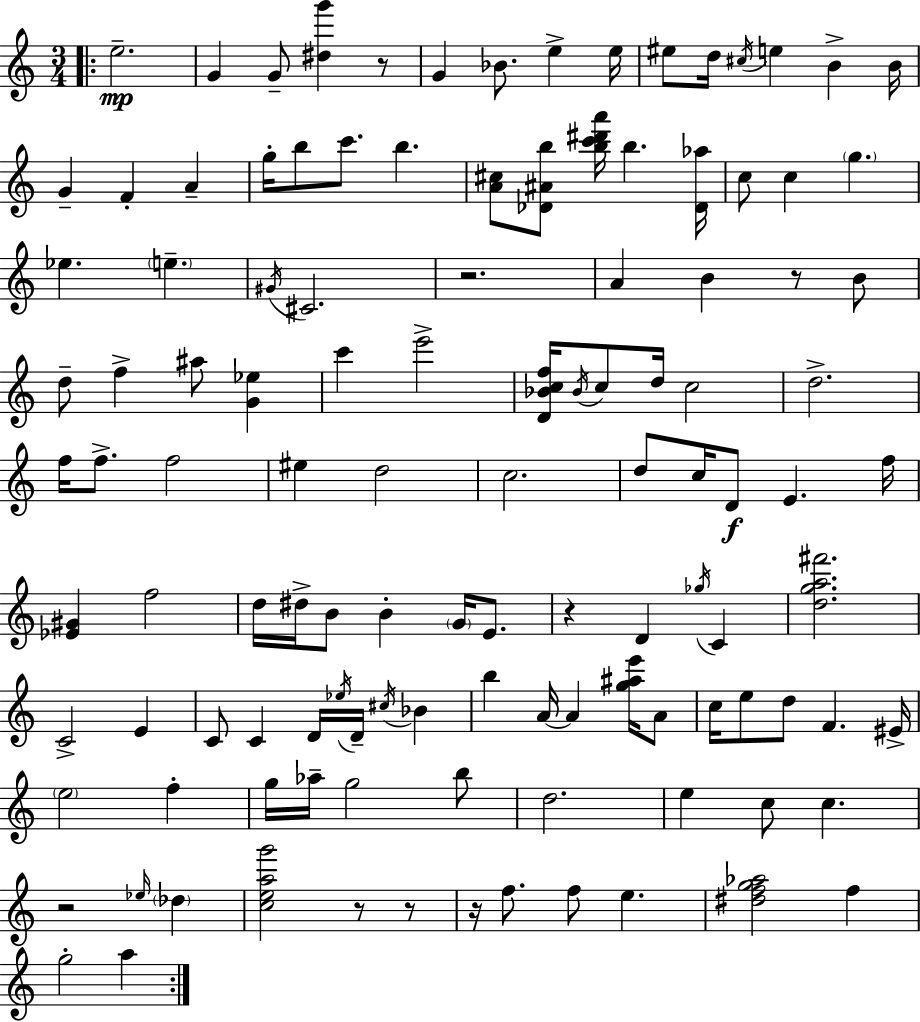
E5/h. G4/q G4/e [D#5,G6]/q R/e G4/q Bb4/e. E5/q E5/s E#5/e D5/s {C#5/s} E5/q B4/q B4/s G4/q F4/q A4/q G5/s B5/e C6/e. B5/q. [A4,C#5]/e [Db4,A#4,B5]/e [B5,C6,D#6,A6]/s B5/q. [Db4,Ab5]/s C5/e C5/q G5/q. Eb5/q. E5/q. {G#4/s} C#4/h. R/h. A4/q B4/q R/e B4/e D5/e F5/q A#5/e [G4,Eb5]/q C6/q E6/h [D4,Bb4,C5,F5]/s {Bb4/s} C5/e D5/s C5/h D5/h. F5/s F5/e. F5/h E#5/q D5/h C5/h. D5/e C5/s D4/e E4/q. F5/s [Eb4,G#4]/q F5/h D5/s D#5/s B4/e B4/q G4/s E4/e. R/q D4/q {Gb5/s} C4/q [D5,G5,A5,F#6]/h. C4/h E4/q C4/e C4/q D4/s {Eb5/s} D4/s {C#5/s} Bb4/q B5/q A4/s A4/q [G5,A#5,E6]/s A4/e C5/s E5/e D5/e F4/q. E#4/s E5/h F5/q G5/s Ab5/s G5/h B5/e D5/h. E5/q C5/e C5/q. R/h {Eb5/s} Db5/q [C5,E5,A5,G6]/h R/e R/e R/s F5/e. F5/e E5/q. [D#5,F5,G5,Ab5]/h F5/q G5/h A5/q